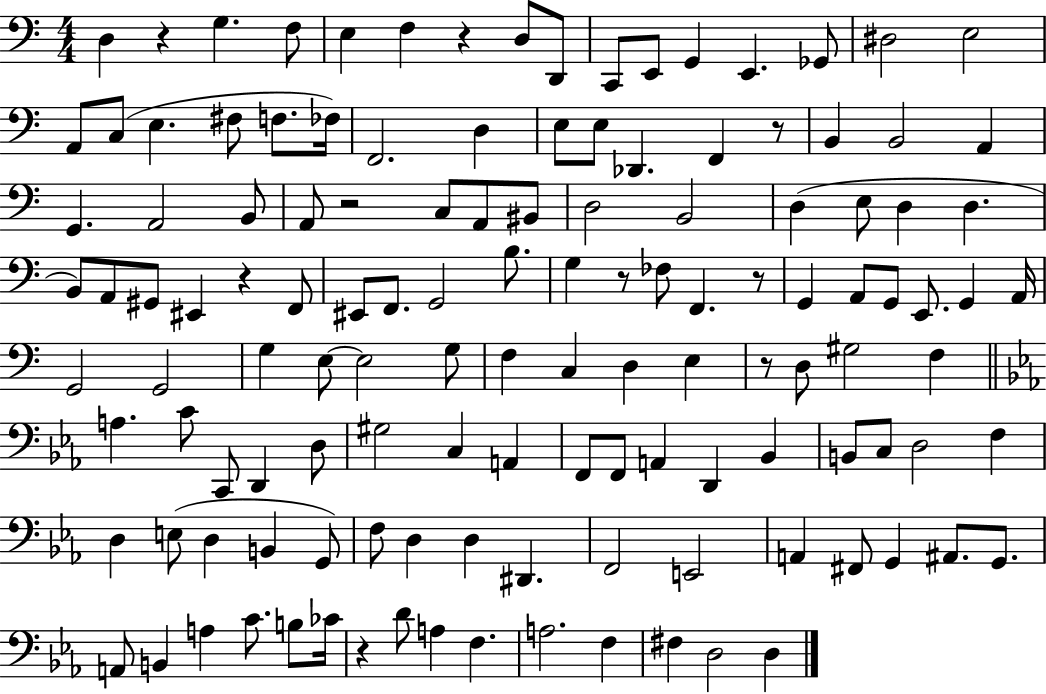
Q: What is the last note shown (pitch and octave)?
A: D3